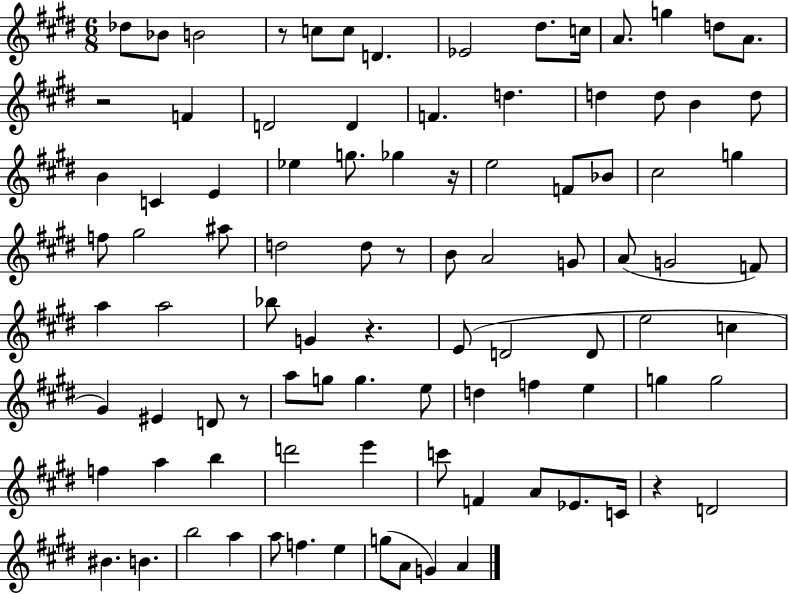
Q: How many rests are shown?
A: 7